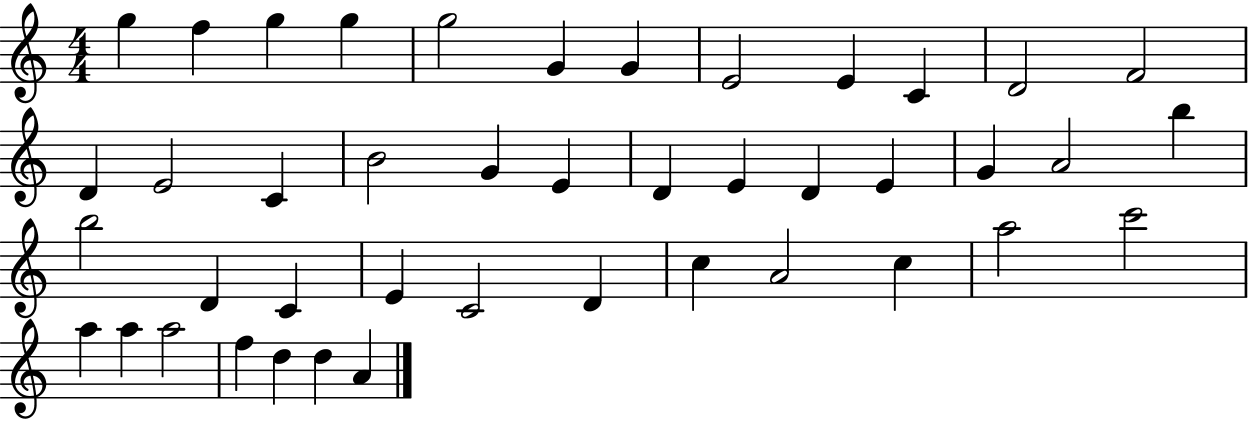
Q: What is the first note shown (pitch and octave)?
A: G5